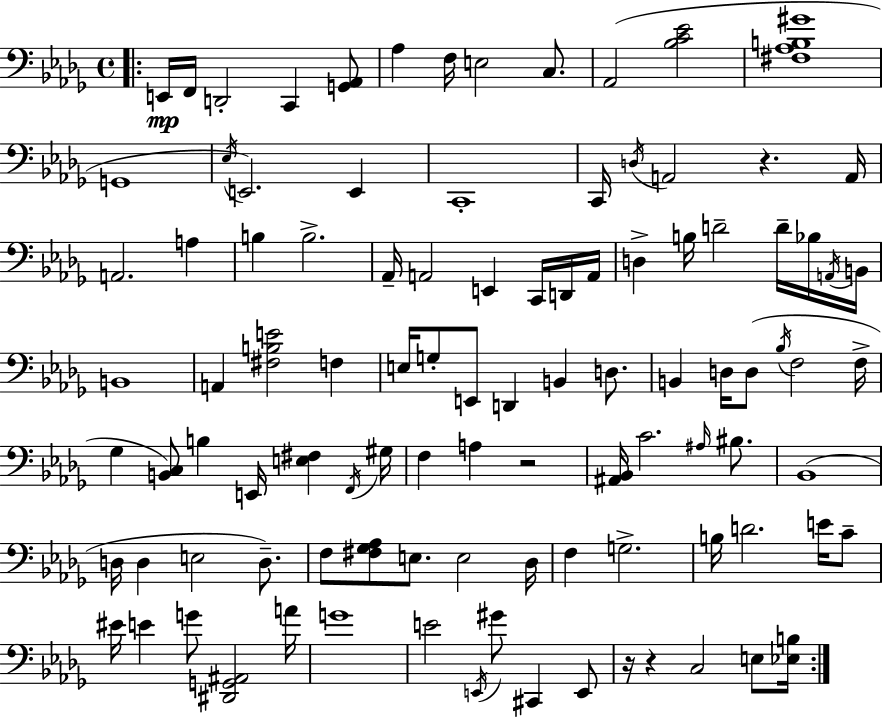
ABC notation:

X:1
T:
M:C
L:1/8
K:Bbm clef=bass
|: !mp!=E,,/2 F,,/2 .=D,,4 C,,2 [=G,,A,,] | A,2 F,/2 =E,4 C,3/2 | (A,,4 [B,CE]4 | [^F,A,=B,^G]8 |
=G,,8 | {/E,/2} =E,,6) =E,,2 | .C,,8 | C,,/2 {/=D,/2} =A,,4 z3 =A,,/2 |
=A,,6 =A,2 | =B,2 !accent!=B,6 | !tenuto!A,,/2 =A,,4 =E,,2 C,,/2 =D,,/2 =A,,/2 | !accent!=D,2 =B,/2 !tenuto!=D4 !tenuto!=D/2 _B,/2 {/=A,,/2} =B,,/2 |
=B,,8 | =A,,2 [^F,=B,=E]4 =F,2 | =E,/2 .=G, =E,, =D,,2 =B,,2 =D,3/2 | =B,,2 =D,/2 (=D, {/_B,/2} F,4 !accent!F,/2 |
G,2 [=B,,C,]) =B,2 =E,,/2 [=E,^F,]2 {/=F,,/2} ^G,/2 | F,2 =A,2 z4 | [^A,,B,,]/2 C6 {^A,/2} ^B,3/2 | (B,,8 |
=D,/2 =D,2 =E,4 !tenuto!=D,3/2) | F, [^F,G,A,] =E,3/2 =E,4 D,/2 | F,2 !accent!=G,6 | =B,/2 =D6 =E/2 !tenuto!C |
^E/2 =E2 =G [^D,,=G,,^A,,]4 =A/2 | =G8 | =E4 {/=E,,/2} ^G ^C,,2 =E,, | z/2 z2 C,4 =E, [_E,=B,]/2 :|